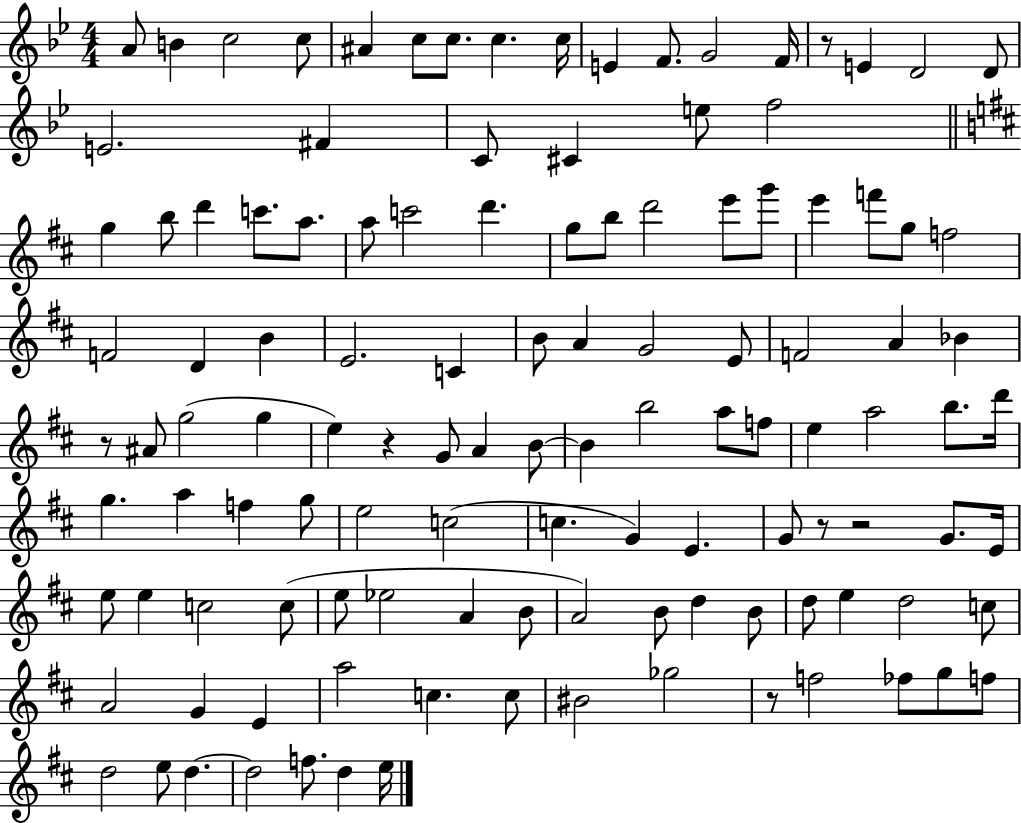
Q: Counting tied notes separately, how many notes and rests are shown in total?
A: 119